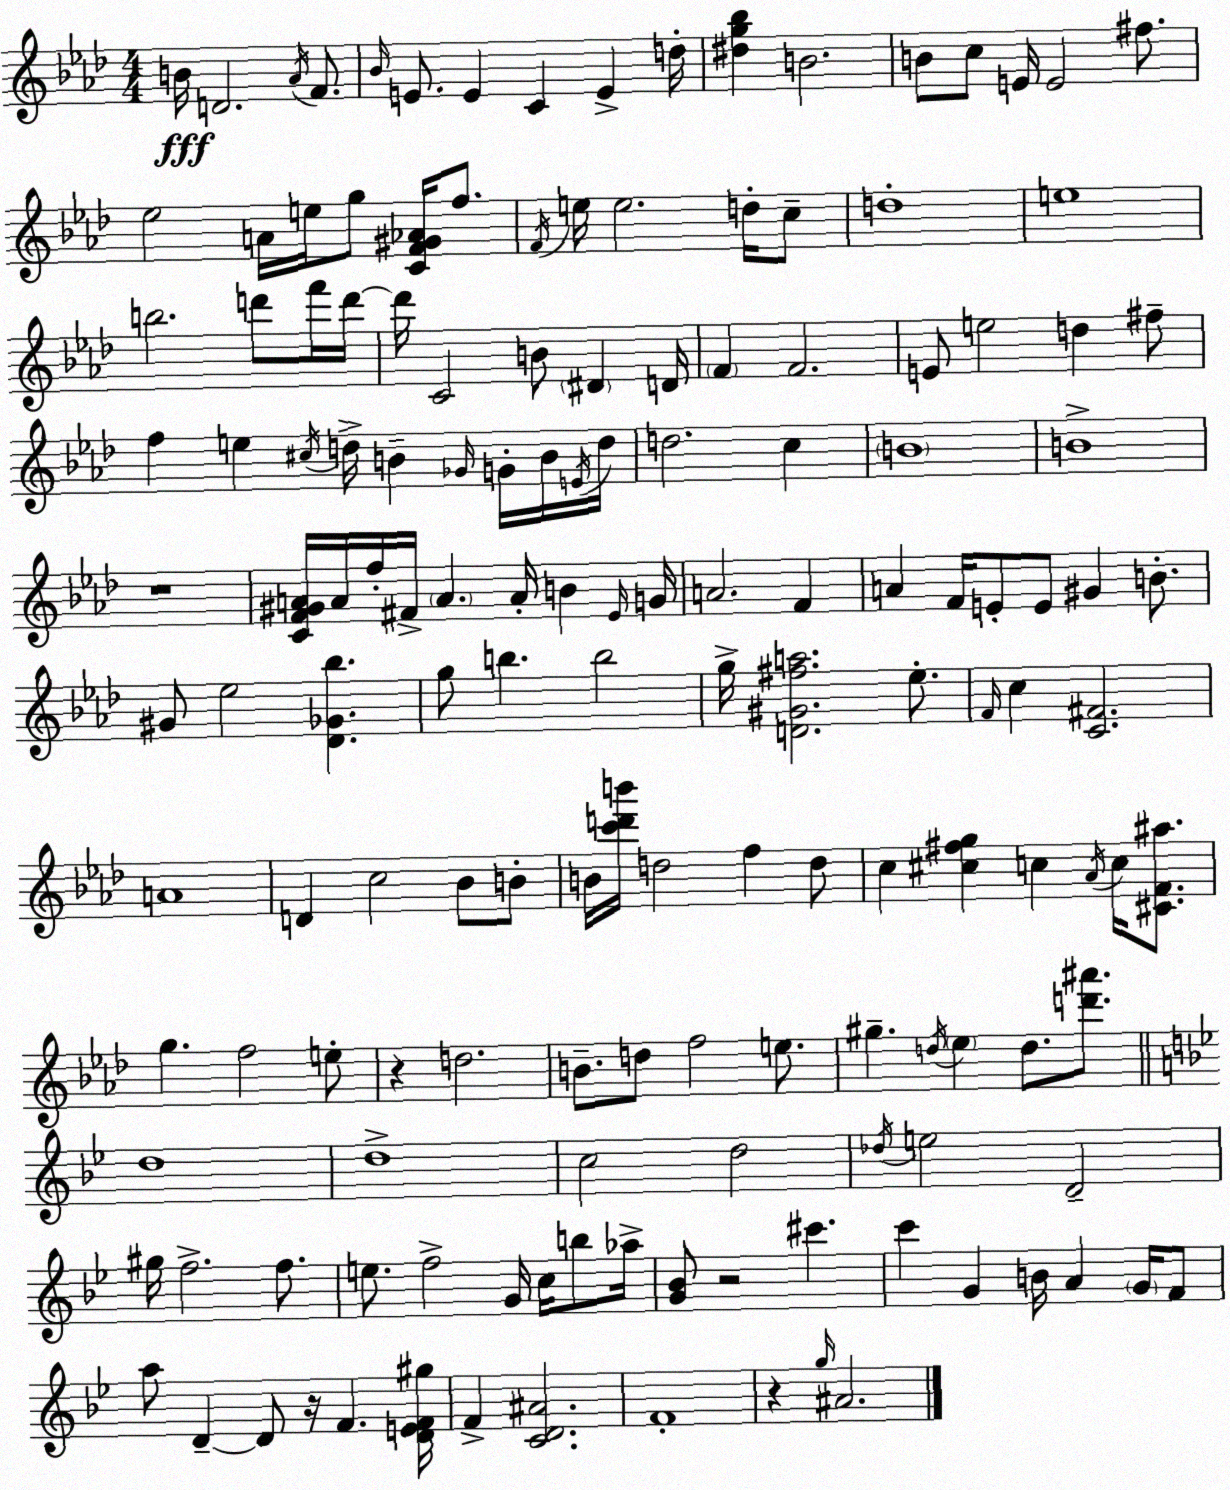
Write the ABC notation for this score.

X:1
T:
M:4/4
L:1/8
K:Ab
!fff!=B/2 =D6 {/A/2} F3/2 | {B/2} =E3/2 =E2 C2 !accent!=E2 .=d/2 | [^dgb]2 =B6 | =B c =E/2 =E4 ^f3/2 |
e4 =A/2 =e/2 g [CF^G_A]/2 f3/2 | {/F/2} =e/2 =e6 .=d/2 !tenuto!c | .=d8 | =e8 |
=b6 =d' f'/2 =d'/2- | =d'/2 C4 =B ^D2 =D/2 | F2 F6 | =E =e4 =d2 !tenuto!^f |
f2 =e2 {/^c/2} !accent!=d/2 !tenuto!=B2 {_G/2} .=G/2 =B/2 {/=E/2} =d/2 | =d6 c2 | =B8 | !accent!=B8 |
z8 | [CF^G=A]/2 =A/2 .f/2 !accent!^F/2 =A3 .=A/2 =B2 {E/2} =G/2 | =A6 F2 | =A2 F/2 .=E =E ^G2 .=B3/2 |
^G e4 [D_Gb]3 | g =b3 =b4 | !accent!g/2 [=D^G^f=a]6 .e3/2 | {F/2} c2 [C^F]6 |
=A8 | =D2 c4 B .=B | =B/2 [c'=d'=b']/2 =d4 f2 =d | c2 [^c^fg]2 =c2 {/A/2} =c/2 [^C=F^a]3/2 |
g3 f4 .=e | z2 =d6 | !tenuto!=B3/2 =d f4 =e3/2 | !tenuto!^g3 {/=d/2} e2 =d3/2 [=d'^a']3/2 ||
K:Bb
d8 | !accent!d8 | c4 d4 | {/_d/2} =e4 !tenuto!=D4 |
^g/2 !accent!f6 f3/2 | =e3/2 !accent!f4 G/2 c/2 =b !accent!_a/2 | [GB] z4 ^c'3 | c'2 G2 =B/2 A2 G/2 F |
a !tenuto!D2- D z/2 F3 [D=EF^g]/2 | !accent!F2 [CD^A]6 | .F8 | z2 {g/2} ^A6 |]